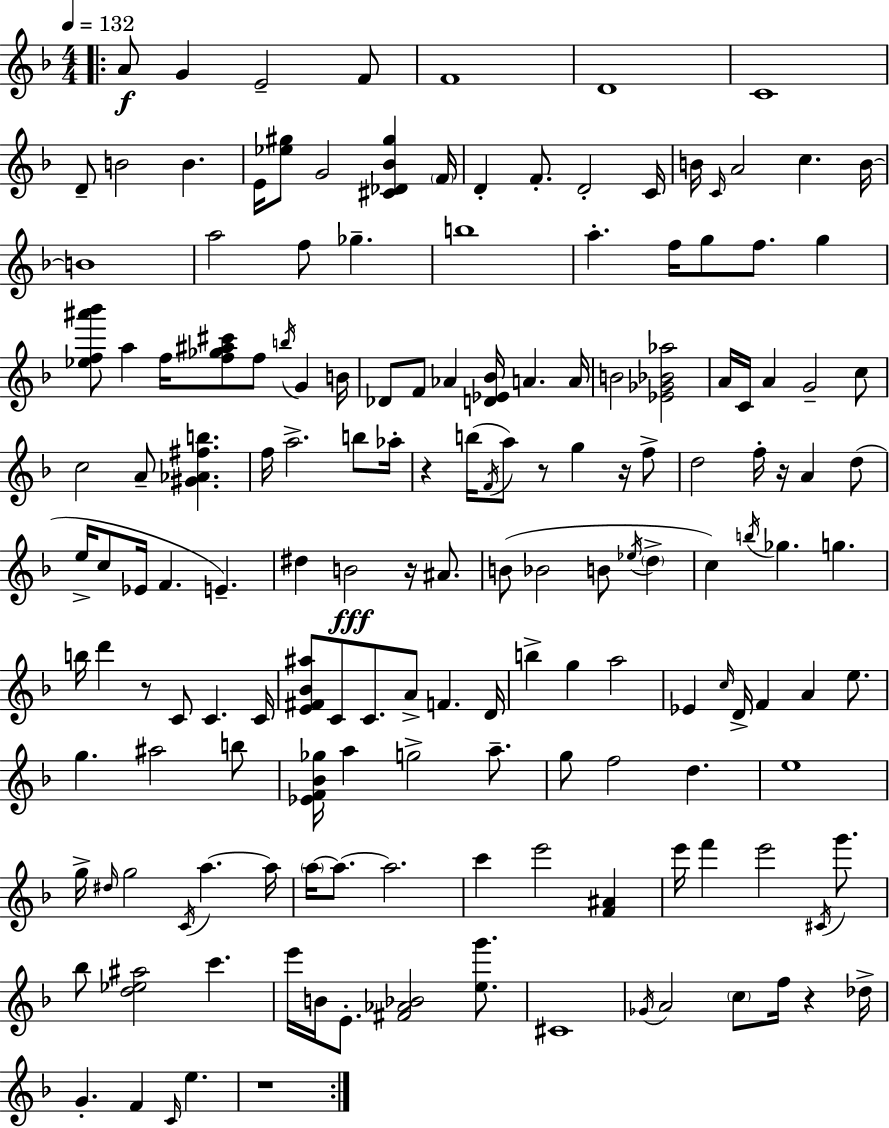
X:1
T:
M:4/4
L:1/8
Q:1/4=132
K:F
|: !f!A G2 !tenuto!E4 F | F8 | D8 | C8 |
!tenuto!D =B4 =B3 | E/2 [_e^g] =G4 [^C_DB^g]2 F/2 | .D2 .F3/2 .D4 C/2 | =B/2 {C/2} A4 c3 =B/2- |
=B8 | a4 f !tenuto!_g3 | =b8 | .a3 f/2 g f3/2 g2 |
[_ef^a'b'] =a2 f/2 [f_g^a^c'] f {/=b/2} =G2 =B/2 | _D F _A2 [=D_EB]/2 =A3 =A/2 | =B4 [_E_G_B_a]4 | A/2 C/2 A2 !tenuto!G4 c |
c4 !tenuto!A [^G_A^f=b]3 | f/2 !accent!a6 =b ._a/2 | z2 (=b/2 {/F/2} a) z g2 z/2 !accent!f | d4 .f/2 z/2 A2 (d |
!accent!e/2 c _E/2 F3 !tenuto!=E3) | ^d2 !fff!=B4 z/2 ^A3/2 | (=B _B4 =B {/_e/2} !accent!d2 | c2) {/=b/2} _g3 =g3 |
=b/2 d'2 z C C3 C/2 | [E^FB^a] C C3/2 !accent!=A =F3 D/2 | !accent!=b2 g2 a4 | _E2 {c/2} !accent!D/2 F2 A2 =e3/2 |
g3 ^a4 =b | [_EFB_g]/2 a2 !accent!=g4 !tenuto!a3/2 | g f4 d3 | e8 |
!accent!g/2 {^d/2} g4 {/C/2} a3- a/2 | a/2- a3/2- a6 | c'2 e'4 [F^A]2 | e'/2 f'2 e'4 {/^C/2} g'3/2 |
b [d_e^a]4 c'3 | e'/2 =B/2 .E3/2 [^F_A_B]4 [eg']3/2 | ^C8 | {/_G/2} A4 c f/2 z2 !accent!_d/2 |
.G3 F2 {C/2} e3 | z8 :|